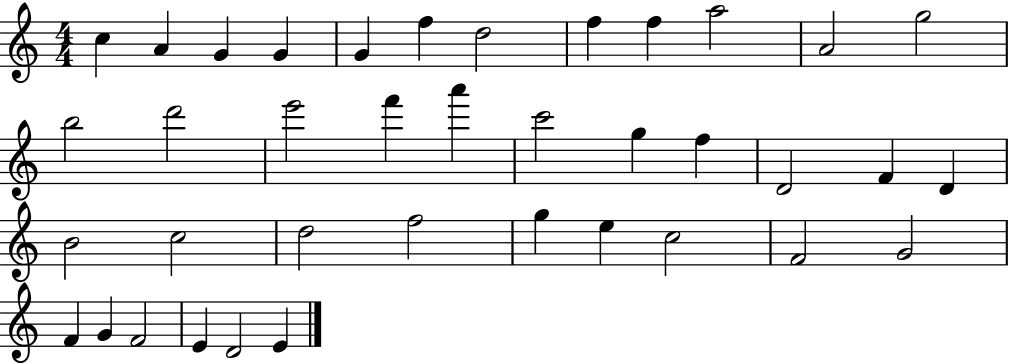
{
  \clef treble
  \numericTimeSignature
  \time 4/4
  \key c \major
  c''4 a'4 g'4 g'4 | g'4 f''4 d''2 | f''4 f''4 a''2 | a'2 g''2 | \break b''2 d'''2 | e'''2 f'''4 a'''4 | c'''2 g''4 f''4 | d'2 f'4 d'4 | \break b'2 c''2 | d''2 f''2 | g''4 e''4 c''2 | f'2 g'2 | \break f'4 g'4 f'2 | e'4 d'2 e'4 | \bar "|."
}